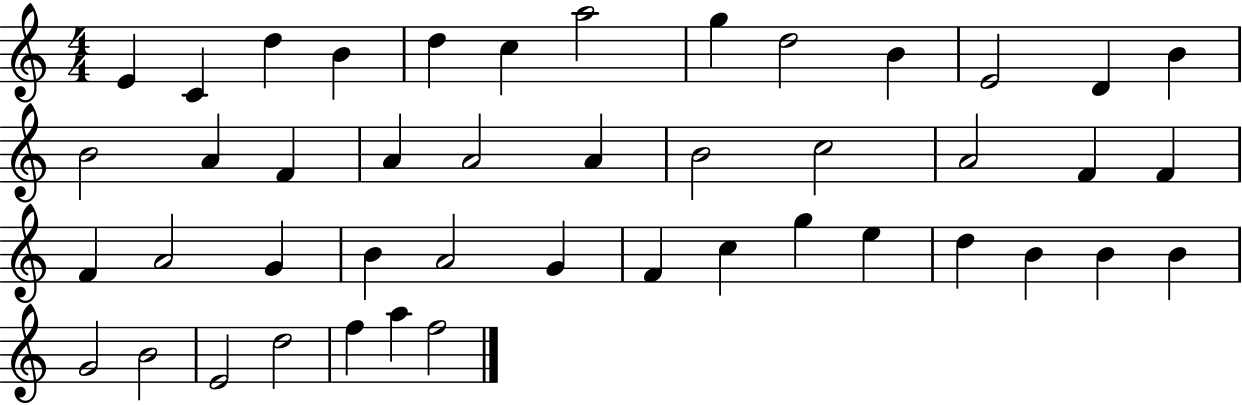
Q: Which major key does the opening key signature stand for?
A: C major